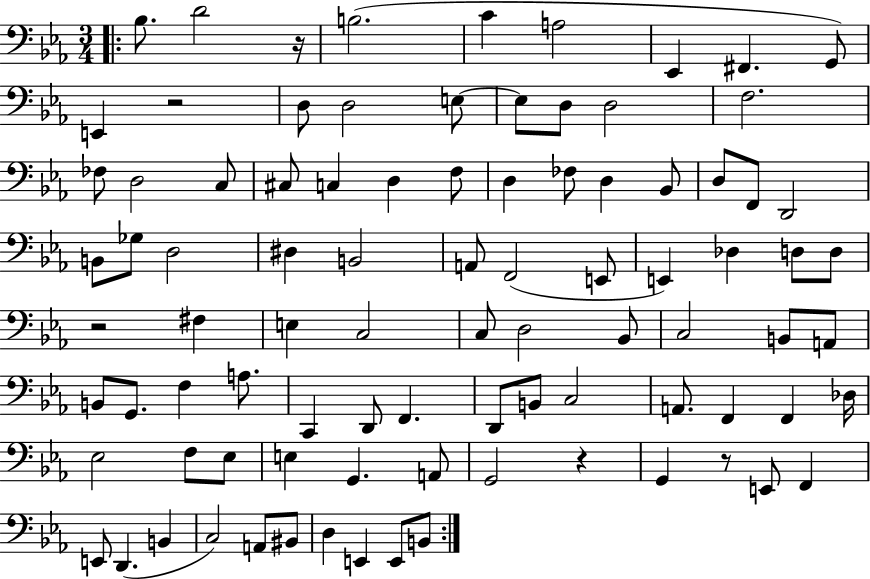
X:1
T:
M:3/4
L:1/8
K:Eb clef=bass
|: B,3/2 D4 z/2 | (=B,6 | C2 =A,4 | E,,2 ^F,,3 G,,) |
=E,,2 z4 | D, D,4 =E,- | =E, D, D,4 | F,6 |
_F, D,4 C, | ^C, =C,2 D,2 F, | D,2 _F, D,2 B,, | D, F,, D,,4 |
=B,, _G, D,4 | ^D,2 =B,,4 | =A,, (F,,4 =E,, | =E,,2) _D,2 =D, =D, |
z4 ^F,2 | =E,2 C,4 | C, D,4 B,, | C,4 =B,, =A,, |
=B,, G,,3/2 F,2 =A,3/2 | C,,2 D,, F,,3 | D,, =B,, C,4 | =A,,3/2 F,,2 F,,2 _D,/2 |
E,4 F, E, | =E,2 G,,3 =A,, | G,,4 z2 | G,,2 z =E,, F,,2 |
=E,, (D,,3 =B,,2 | C,4) =A,, ^B,, | D,2 =E,,2 =E,, =B,, :|